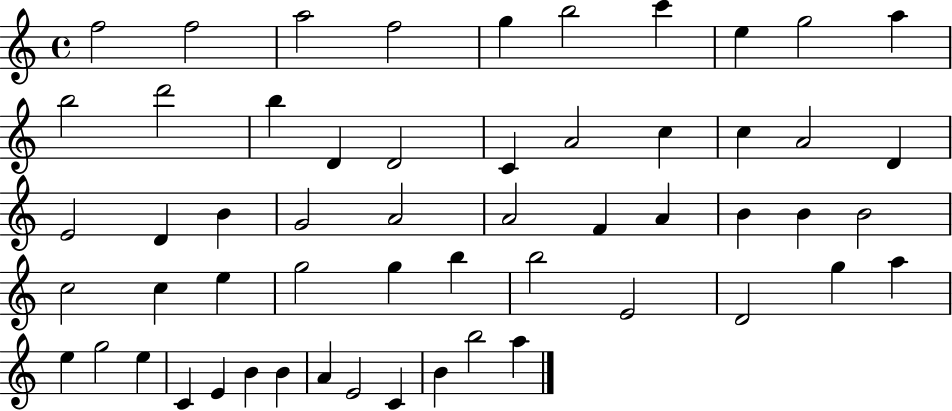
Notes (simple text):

F5/h F5/h A5/h F5/h G5/q B5/h C6/q E5/q G5/h A5/q B5/h D6/h B5/q D4/q D4/h C4/q A4/h C5/q C5/q A4/h D4/q E4/h D4/q B4/q G4/h A4/h A4/h F4/q A4/q B4/q B4/q B4/h C5/h C5/q E5/q G5/h G5/q B5/q B5/h E4/h D4/h G5/q A5/q E5/q G5/h E5/q C4/q E4/q B4/q B4/q A4/q E4/h C4/q B4/q B5/h A5/q